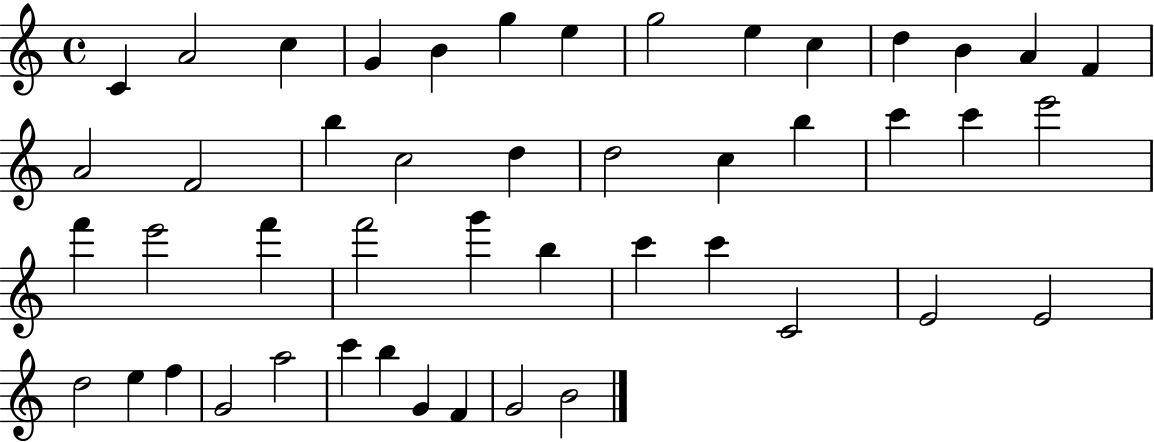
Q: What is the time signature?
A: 4/4